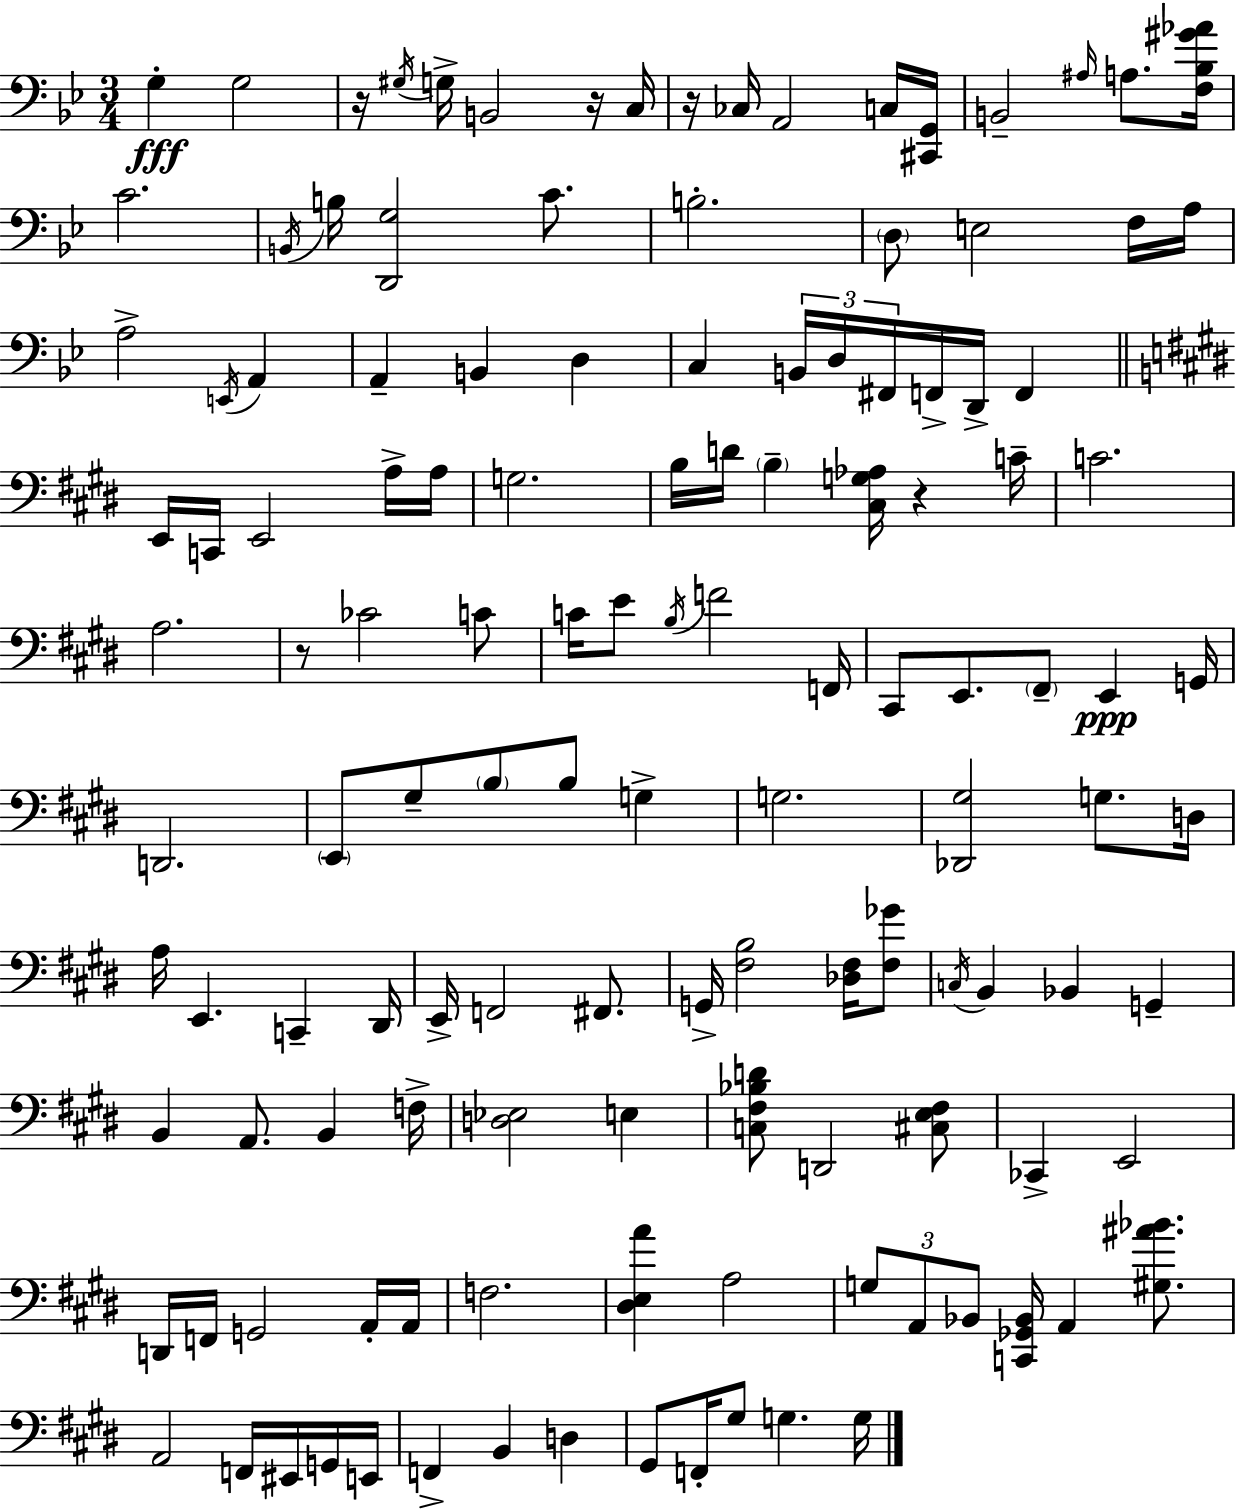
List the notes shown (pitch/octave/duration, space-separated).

G3/q G3/h R/s {G#3/s} G3/s B2/h R/s C3/s R/s Cb3/s A2/h C3/s [C#2,G2]/s B2/h {A#3/s} A3/e. [F3,Bb3,G#4,Ab4]/s C4/h. {B2/s} B3/s [D2,G3]/h C4/e. B3/h. D3/e E3/h F3/s A3/s A3/h {E2/s} A2/q A2/q B2/q D3/q C3/q 3(B2/s D3/s F#2/s) F2/s D2/s F2/q E2/s C2/s E2/h A3/s A3/s G3/h. B3/s D4/s B3/q [C#3,G3,Ab3]/s R/q C4/s C4/h. A3/h. R/e Cb4/h C4/e C4/s E4/e {B3/s} F4/h F2/s C#2/e E2/e. F#2/e E2/q G2/s D2/h. E2/e G#3/e B3/e B3/e G3/q G3/h. [Db2,G#3]/h G3/e. D3/s A3/s E2/q. C2/q D#2/s E2/s F2/h F#2/e. G2/s [F#3,B3]/h [Db3,F#3]/s [F#3,Gb4]/e {C3/s} B2/q Bb2/q G2/q B2/q A2/e. B2/q F3/s [D3,Eb3]/h E3/q [C3,F#3,Bb3,D4]/e D2/h [C#3,E3,F#3]/e Cb2/q E2/h D2/s F2/s G2/h A2/s A2/s F3/h. [D#3,E3,A4]/q A3/h 3(G3/e A2/e Bb2/e) [C2,Gb2,Bb2]/s A2/q [G#3,A#4,Bb4]/e. A2/h F2/s E#2/s G2/s E2/s F2/q B2/q D3/q G#2/e F2/s G#3/e G3/q. G3/s